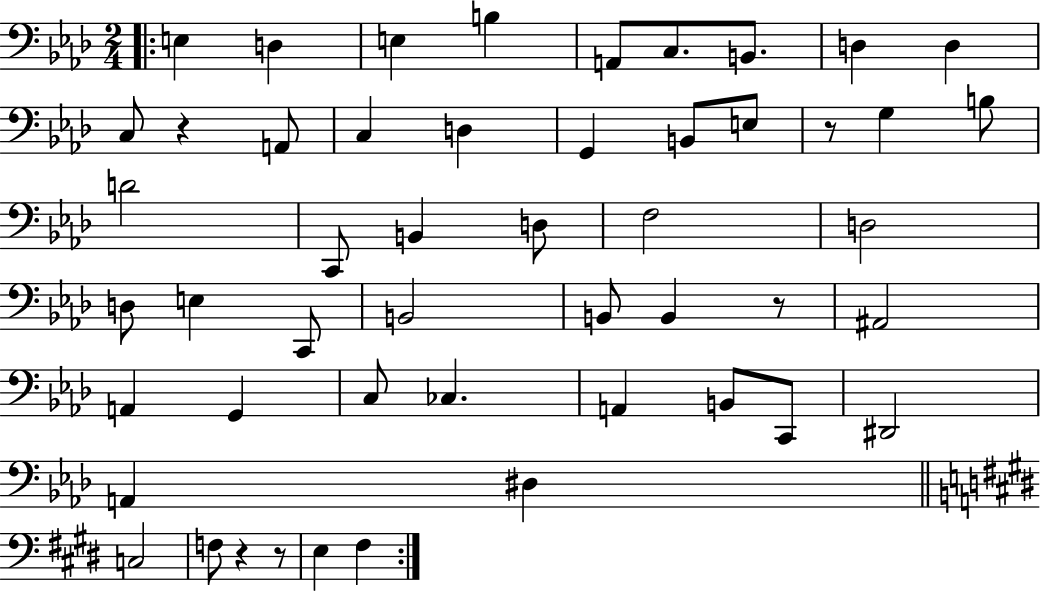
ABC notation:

X:1
T:
M:2/4
L:1/8
K:Ab clef=bass
|: =E,2 =D,2 | =E,2 =B,2 | =A,, C,3/2 =B,,3/2 | =D,2 =D,2 |
C, z2 =A,, | C,2 =D,2 | G,,2 =B,, =E, | z G,2 =B, |
=D4 | C,, =B,,2 =D, | F,4 | =D,4 |
=D, =E,2 C,, | =B,,4 | =B,, =B,,2 z | ^A,,4 |
=A,,2 G,,2 | C, _C,3 | =A,,2 =B,, C,, | ^D,,4 |
=A,,2 ^D,2 ||
K:E clef=bass
=C,4 | =F, z2 z | E,2 F,2 :|